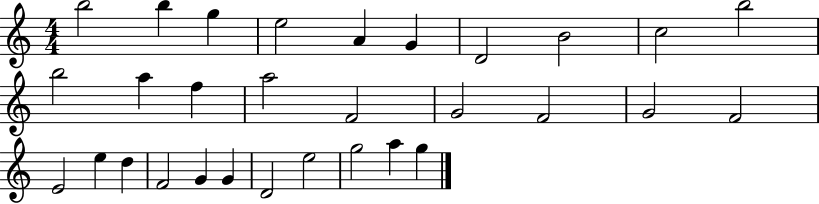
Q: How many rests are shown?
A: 0